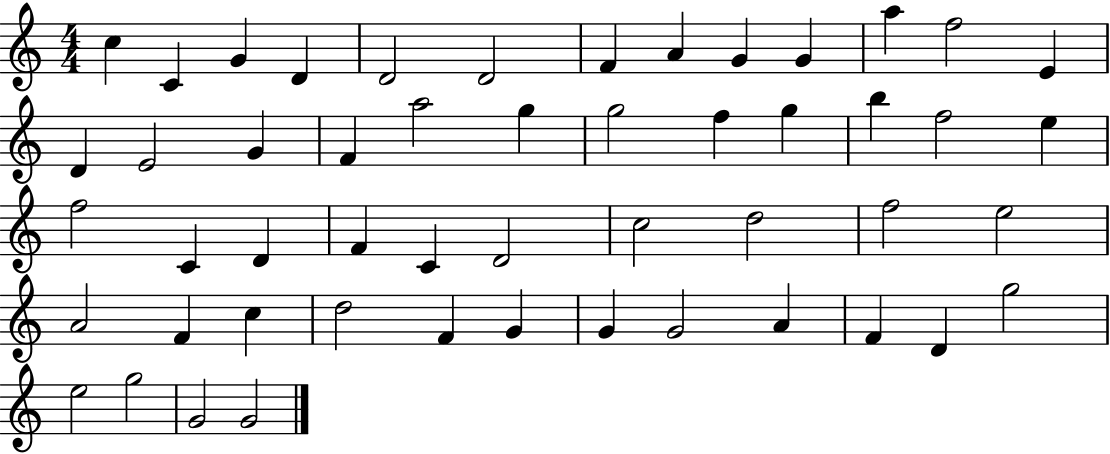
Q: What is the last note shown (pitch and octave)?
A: G4